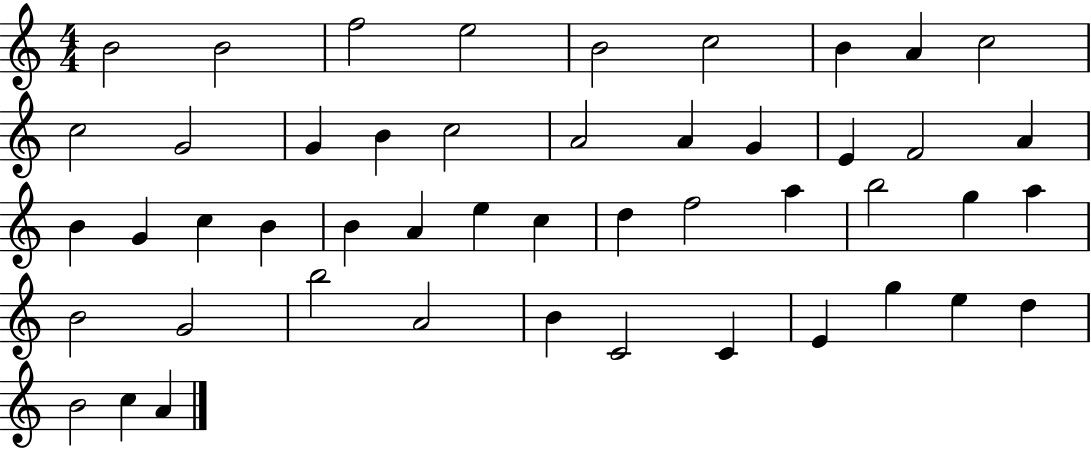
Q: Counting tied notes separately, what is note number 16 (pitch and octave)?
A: A4